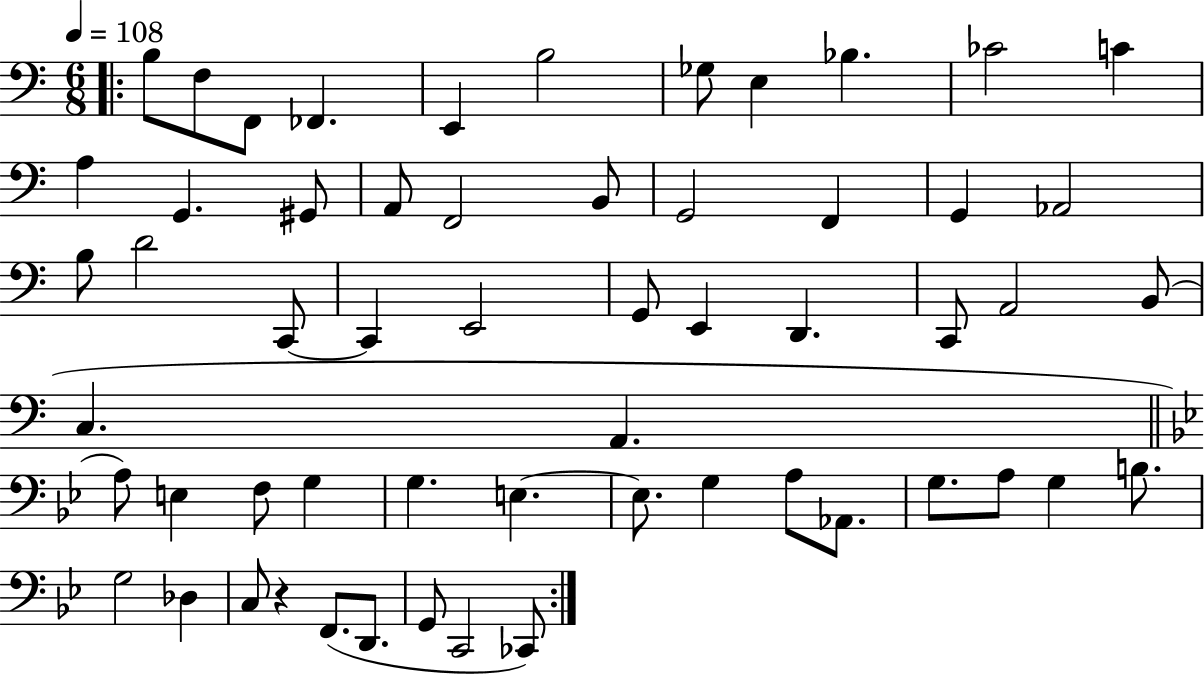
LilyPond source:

{
  \clef bass
  \numericTimeSignature
  \time 6/8
  \key c \major
  \tempo 4 = 108
  \repeat volta 2 { \bar ".|:" b8 f8 f,8 fes,4. | e,4 b2 | ges8 e4 bes4. | ces'2 c'4 | \break a4 g,4. gis,8 | a,8 f,2 b,8 | g,2 f,4 | g,4 aes,2 | \break b8 d'2 c,8~ | c,4 e,2 | g,8 e,4 d,4. | c,8 a,2 b,8( | \break c4. a,4. | \bar "||" \break \key g \minor a8) e4 f8 g4 | g4. e4.~ | e8. g4 a8 aes,8. | g8. a8 g4 b8. | \break g2 des4 | c8 r4 f,8.( d,8. | g,8 c,2 ces,8) | }
}